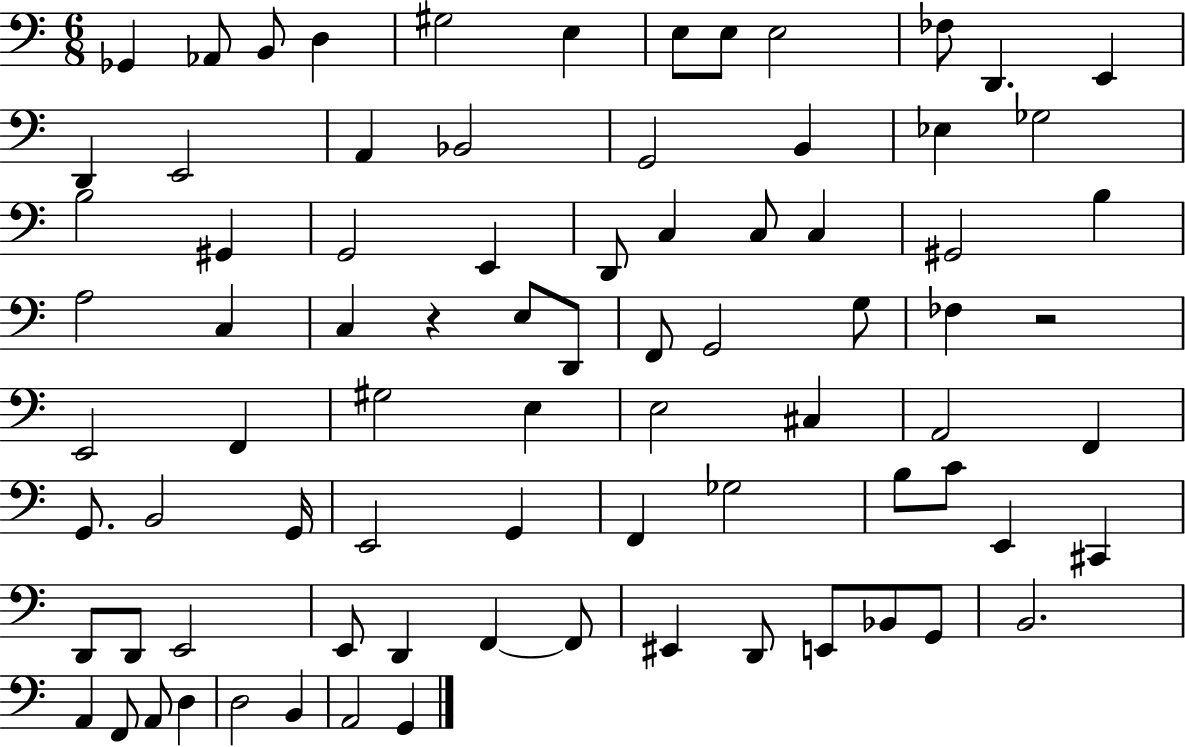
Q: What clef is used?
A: bass